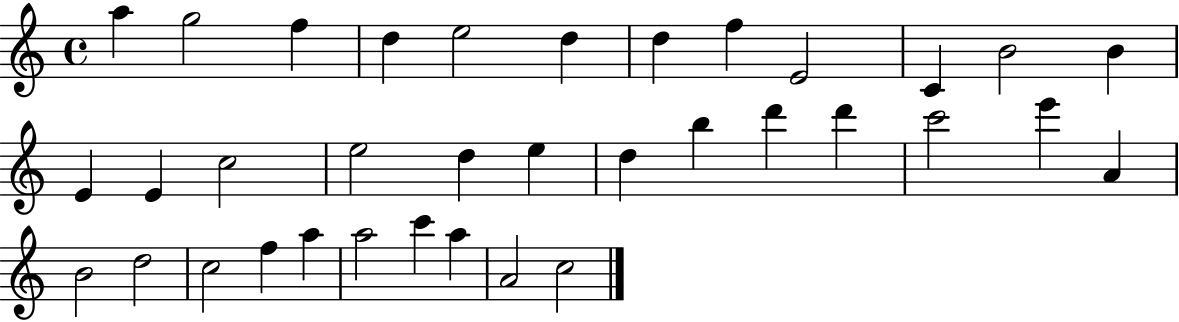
A5/q G5/h F5/q D5/q E5/h D5/q D5/q F5/q E4/h C4/q B4/h B4/q E4/q E4/q C5/h E5/h D5/q E5/q D5/q B5/q D6/q D6/q C6/h E6/q A4/q B4/h D5/h C5/h F5/q A5/q A5/h C6/q A5/q A4/h C5/h